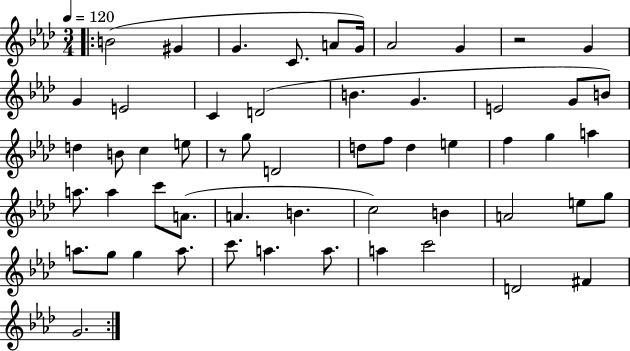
B4/h G#4/q G4/q. C4/e. A4/e G4/s Ab4/h G4/q R/h G4/q G4/q E4/h C4/q D4/h B4/q. G4/q. E4/h G4/e B4/e D5/q B4/e C5/q E5/e R/e G5/e D4/h D5/e F5/e D5/q E5/q F5/q G5/q A5/q A5/e. A5/q C6/e A4/e. A4/q. B4/q. C5/h B4/q A4/h E5/e G5/e A5/e. G5/e G5/q A5/e. C6/e. A5/q. A5/e. A5/q C6/h D4/h F#4/q G4/h.